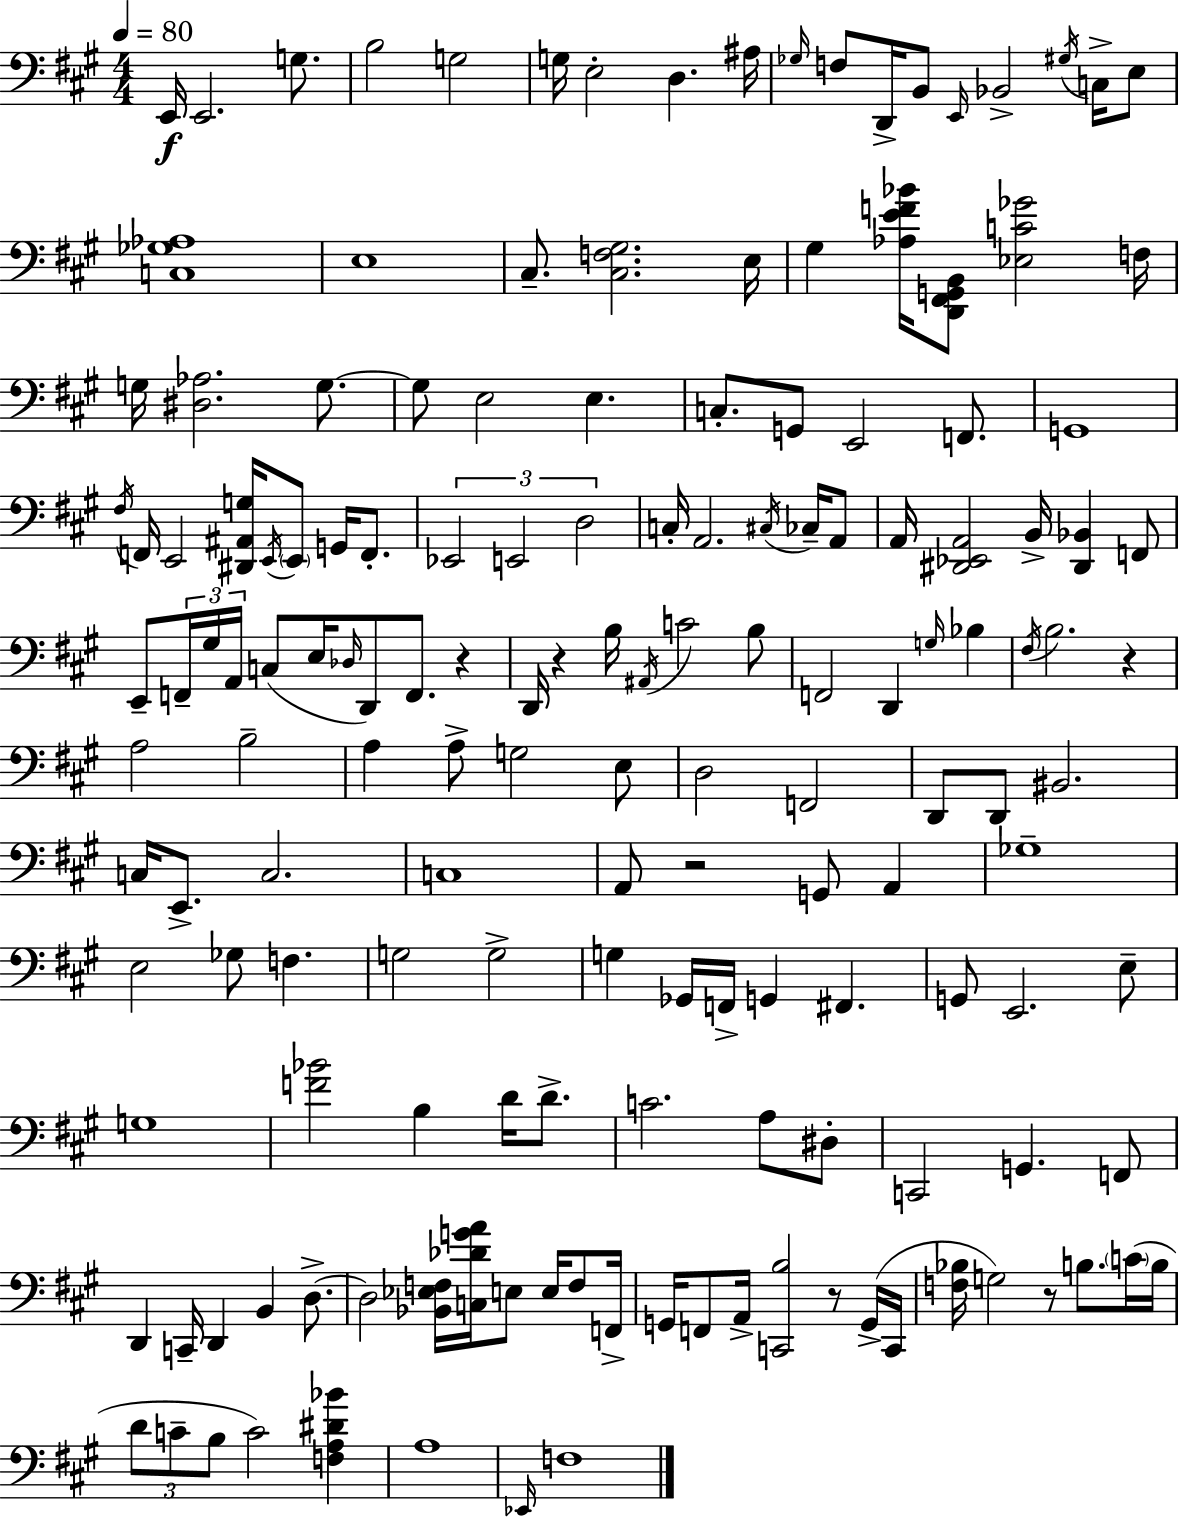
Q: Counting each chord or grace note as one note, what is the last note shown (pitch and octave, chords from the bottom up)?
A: F3